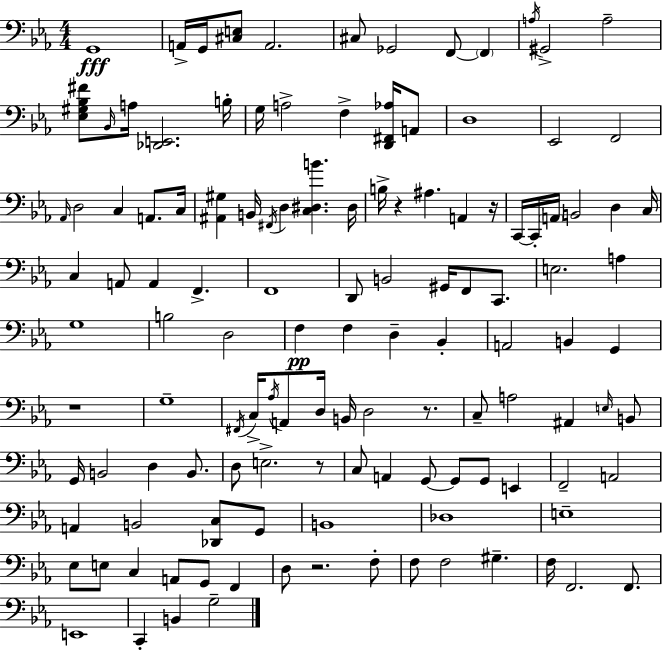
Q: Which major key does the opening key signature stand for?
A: Eb major